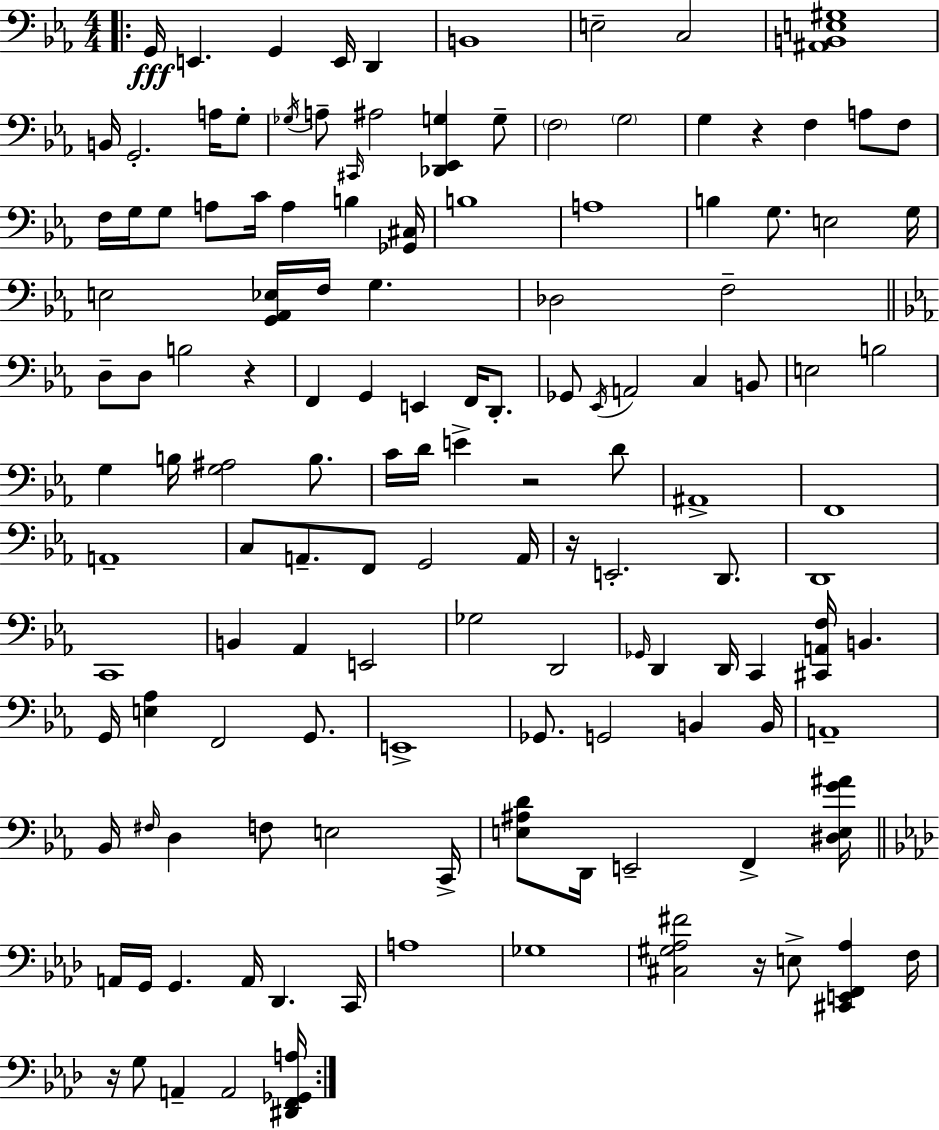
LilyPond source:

{
  \clef bass
  \numericTimeSignature
  \time 4/4
  \key ees \major
  \repeat volta 2 { \bar ".|:" g,16\fff e,4. g,4 e,16 d,4 | b,1 | e2-- c2 | <ais, b, e gis>1 | \break b,16 g,2.-. a16 g8-. | \acciaccatura { ges16 } a8-- \grace { cis,16 } ais2 <des, ees, g>4 g8-- | \parenthesize f2 \parenthesize g2 | g4 r4 f4 a8 f8 | \break f16 g16 g8 a8 c'16 a4 b4 <ges, cis>16 | b1 | a1 | b4 g8. e2 g16 | \break e2 <g, aes, ees>16 f16 g4. | des2 f2-- | \bar "||" \break \key ees \major d8-- d8 b2 r4 | f,4 g,4 e,4 f,16 d,8.-. | ges,8 \acciaccatura { ees,16 } a,2 c4 b,8 | e2 b2 | \break g4 b16 <g ais>2 b8. | c'16 d'16 e'4-> r2 d'8 | ais,1-> | f,1 | \break a,1-- | c8 a,8.-- f,8 g,2 a,16 | r16 e,2.-. d,8. | d,1 | \break c,1 | b,4 aes,4 e,2 | ges2 d,2 | \grace { ges,16 } d,4 d,16 c,4 <cis, a, f>16 b,4. | \break g,16 <e aes>4 f,2 g,8. | e,1-> | ges,8. g,2 b,4 b,16 | a,1-- | \break bes,16 \grace { fis16 } d4 f8 e2 c,16-> | <e ais d'>8 d,16 e,2-- f,4-> <dis e g' ais'>16 | \bar "||" \break \key aes \major a,16 g,16 g,4. a,16 des,4. c,16 | a1 | ges1 | <cis gis aes fis'>2 r16 e8-> <cis, e, f, aes>4 f16 | \break r16 g8 a,4-- a,2 <dis, f, ges, a>16 | }
}